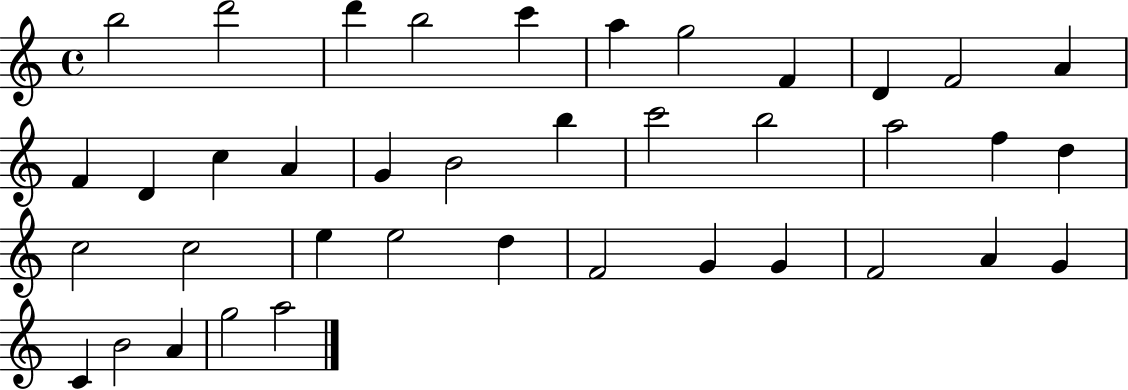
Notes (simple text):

B5/h D6/h D6/q B5/h C6/q A5/q G5/h F4/q D4/q F4/h A4/q F4/q D4/q C5/q A4/q G4/q B4/h B5/q C6/h B5/h A5/h F5/q D5/q C5/h C5/h E5/q E5/h D5/q F4/h G4/q G4/q F4/h A4/q G4/q C4/q B4/h A4/q G5/h A5/h